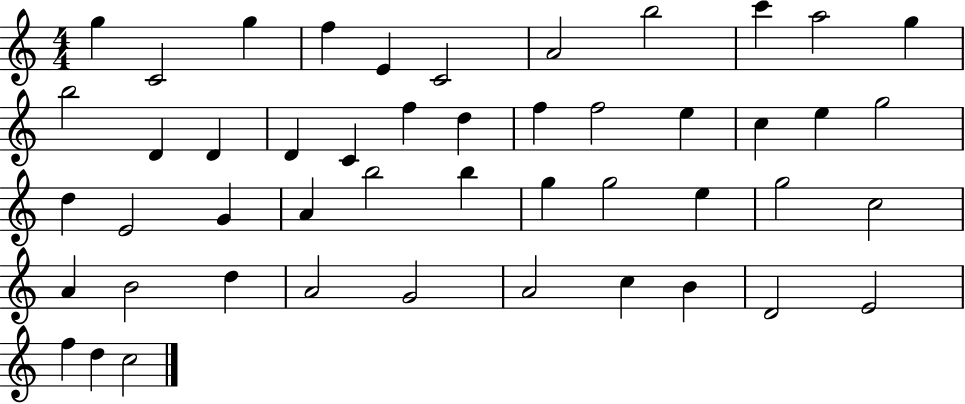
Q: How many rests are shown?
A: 0